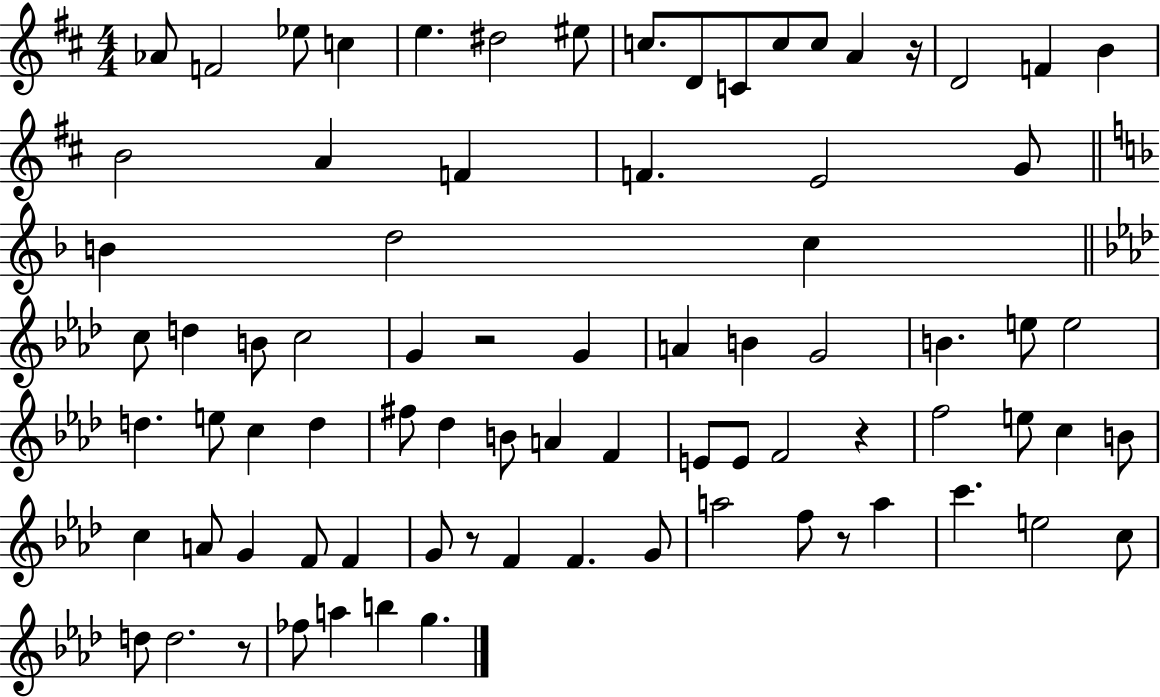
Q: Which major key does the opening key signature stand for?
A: D major